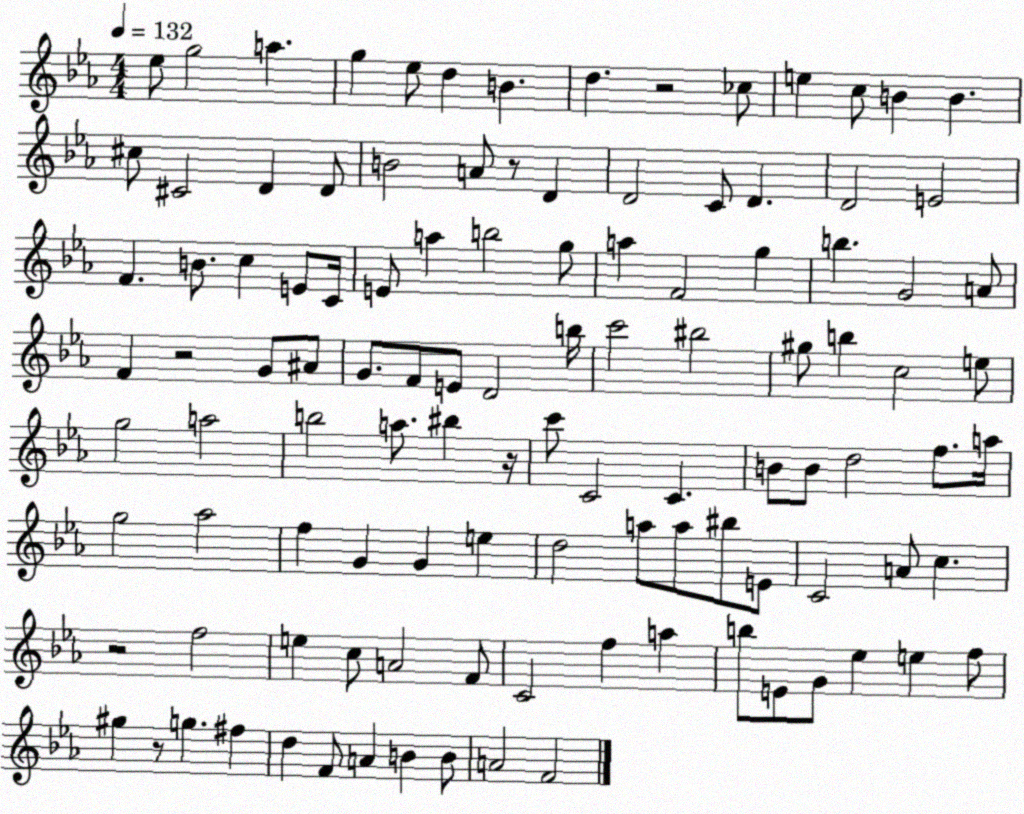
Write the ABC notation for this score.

X:1
T:
M:4/4
L:1/8
Q:1/4=132
K:Eb
e g4 =a3 | g2 e d2 =B3 | d3 z4 _c | =e2 c =B2 =B3 |
^c ^C4 D2 D | =B4 =A z D2 | D4 C D3 | D4 =E4 |
F3 =B3/2 c2 =E C/2 | =E =a2 =b4 g | =a2 F4 g2 | =b3 G4 =A |
F2 z4 G ^A | G3/2 F =E D4 =b/2 | c'4 ^b4 | ^g =b2 c4 =e |
g4 =a4 | =b4 =a3/2 ^b2 z/2 | c' C4 C3 | =B =B d4 f3/2 =a/2 |
g4 a4 | f2 G2 G2 =e2 | d4 =a =a ^b =E | C4 =A c3 |
z4 f4 | =e2 c =A4 F | C4 f2 =a2 | =b =E G _e2 =e2 f |
^g2 z =g3 ^f2 | d2 F =A2 =B2 =B | =A4 F4 |]